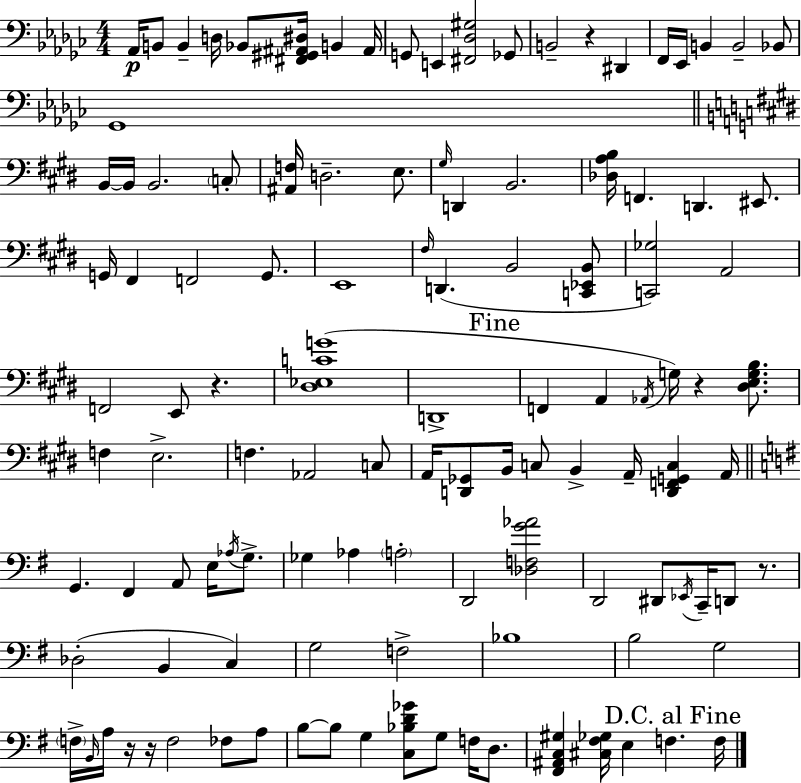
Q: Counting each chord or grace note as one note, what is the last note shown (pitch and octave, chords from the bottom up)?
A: F3